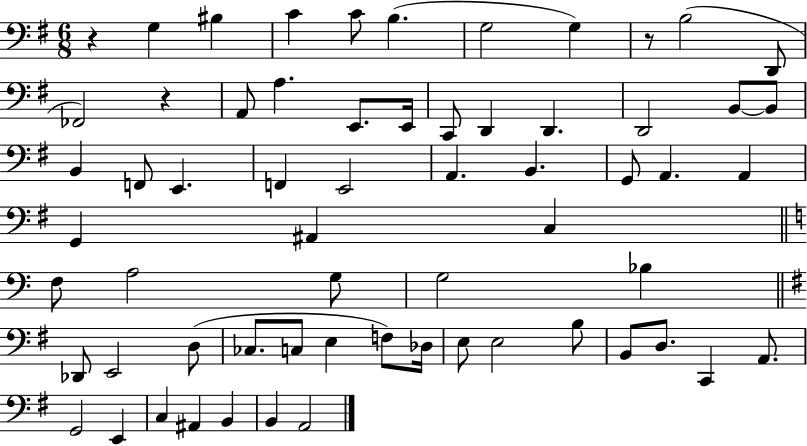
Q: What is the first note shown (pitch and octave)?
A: G3